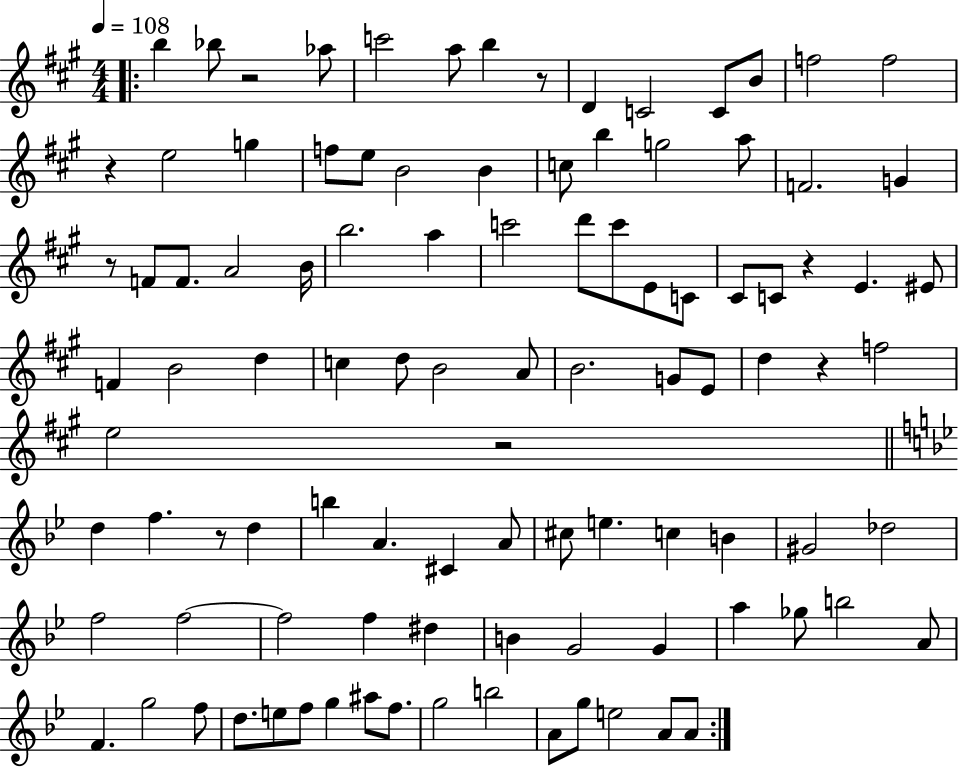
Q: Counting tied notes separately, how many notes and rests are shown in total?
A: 101